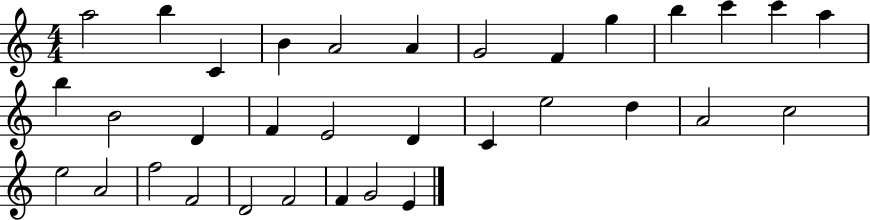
A5/h B5/q C4/q B4/q A4/h A4/q G4/h F4/q G5/q B5/q C6/q C6/q A5/q B5/q B4/h D4/q F4/q E4/h D4/q C4/q E5/h D5/q A4/h C5/h E5/h A4/h F5/h F4/h D4/h F4/h F4/q G4/h E4/q